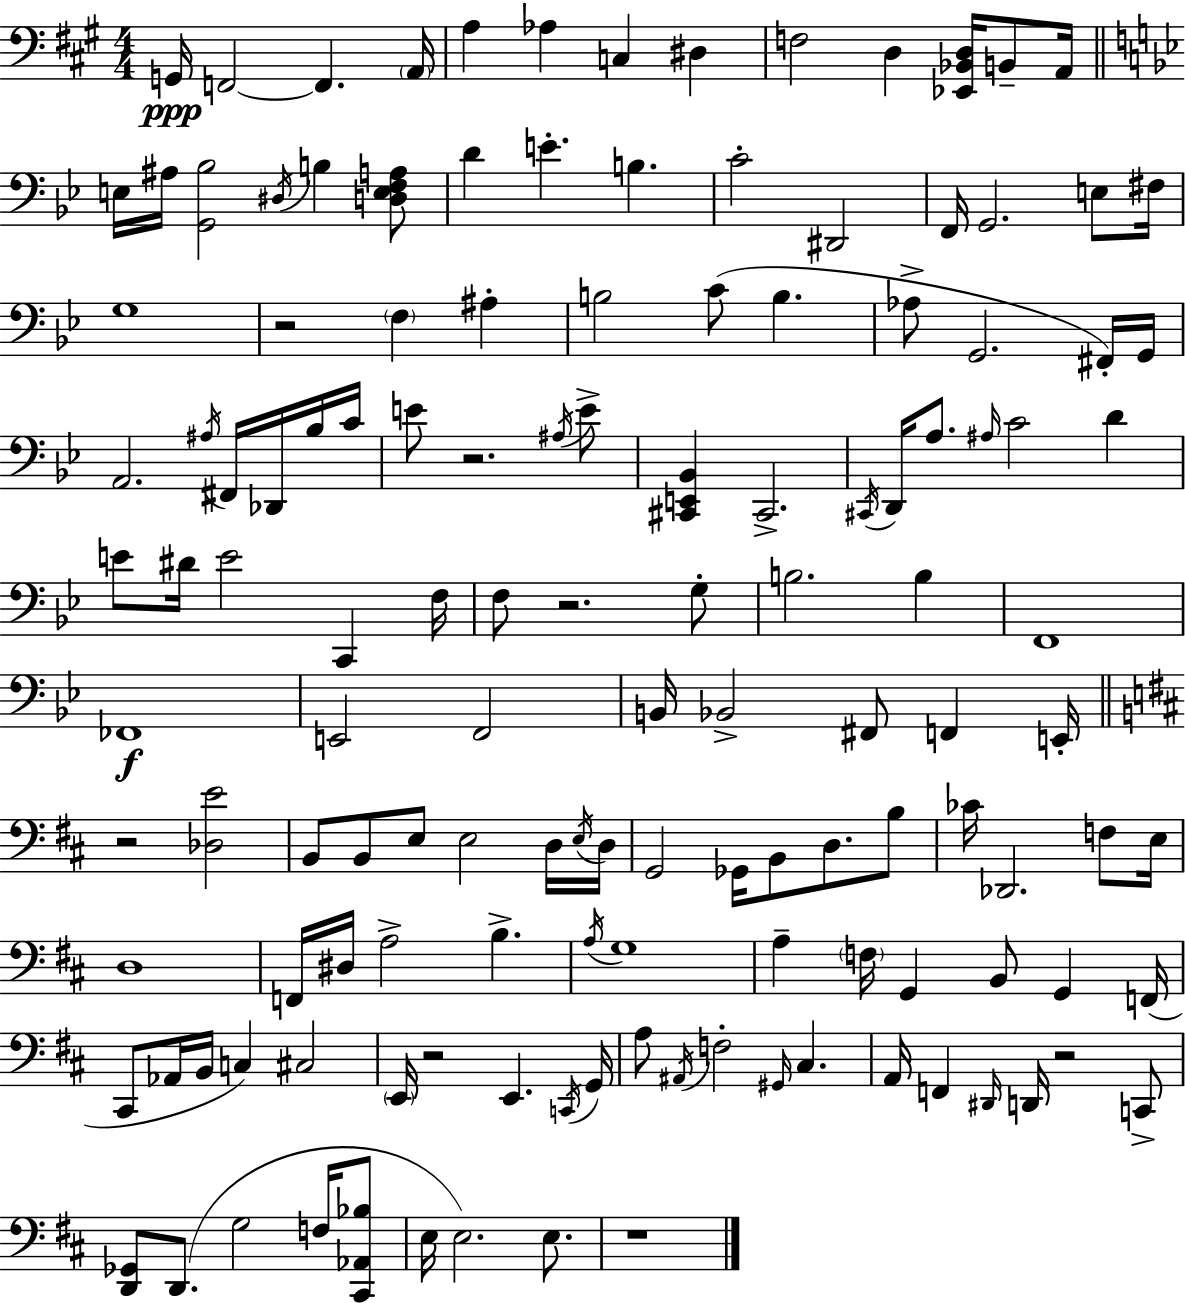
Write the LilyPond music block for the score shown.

{
  \clef bass
  \numericTimeSignature
  \time 4/4
  \key a \major
  g,16\ppp f,2~ f,4. \parenthesize a,16 | a4 aes4 c4 dis4 | f2 d4 <ees, bes, d>16 b,8-- a,16 | \bar "||" \break \key bes \major e16 ais16 <g, bes>2 \acciaccatura { dis16 } b4 <d e f a>8 | d'4 e'4.-. b4. | c'2-. dis,2 | f,16 g,2. e8 fis16 | \break g1 | r2 \parenthesize f4 ais4-. | b2 c'8( b4. | aes8-> g,2. fis,16-.) g,16 | \break a,2. \acciaccatura { ais16 } fis,16 des,16 bes16 c'16 | e'8 r2. \acciaccatura { ais16 } e'8-> | <cis, e, bes,>4 cis,2.-> | \acciaccatura { cis,16 } d,16 a8. \grace { ais16 } c'2 d'4 | \break e'8 dis'16 e'2 c,4 f16 | f8 r2. g8-. | b2. b4 | f,1 | \break fes,1\f | e,2 f,2 | b,16 bes,2-> fis,8 f,4 e,16-. | \bar "||" \break \key d \major r2 <des e'>2 | b,8 b,8 e8 e2 d16 \acciaccatura { e16 } d16 | g,2 ges,16 b,8 d8. b8 | ces'16 des,2. f8 e16 | \break d1 | f,16 dis16 a2-> b4.-> | \acciaccatura { a16 } g1 | a4-- \parenthesize f16 g,4 b,8 g,4 f,16( | \break cis,8 aes,16 b,16 c4) cis2 | \parenthesize e,16 r2 e,4. \acciaccatura { c,16 } g,16 | a8 \acciaccatura { ais,16 } f2-. \grace { gis,16 } cis4. | a,16 f,4 \grace { dis,16 } d,16 r2 c,8-> | \break <d, ges,>8 d,8.( g2 f16 <cis, aes, bes>8 | e16 e2.) e8. | r1 | \bar "|."
}